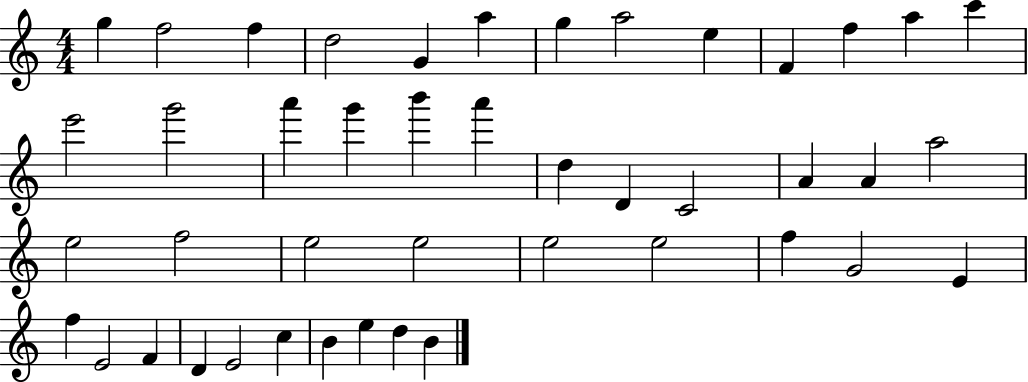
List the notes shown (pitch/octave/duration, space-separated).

G5/q F5/h F5/q D5/h G4/q A5/q G5/q A5/h E5/q F4/q F5/q A5/q C6/q E6/h G6/h A6/q G6/q B6/q A6/q D5/q D4/q C4/h A4/q A4/q A5/h E5/h F5/h E5/h E5/h E5/h E5/h F5/q G4/h E4/q F5/q E4/h F4/q D4/q E4/h C5/q B4/q E5/q D5/q B4/q